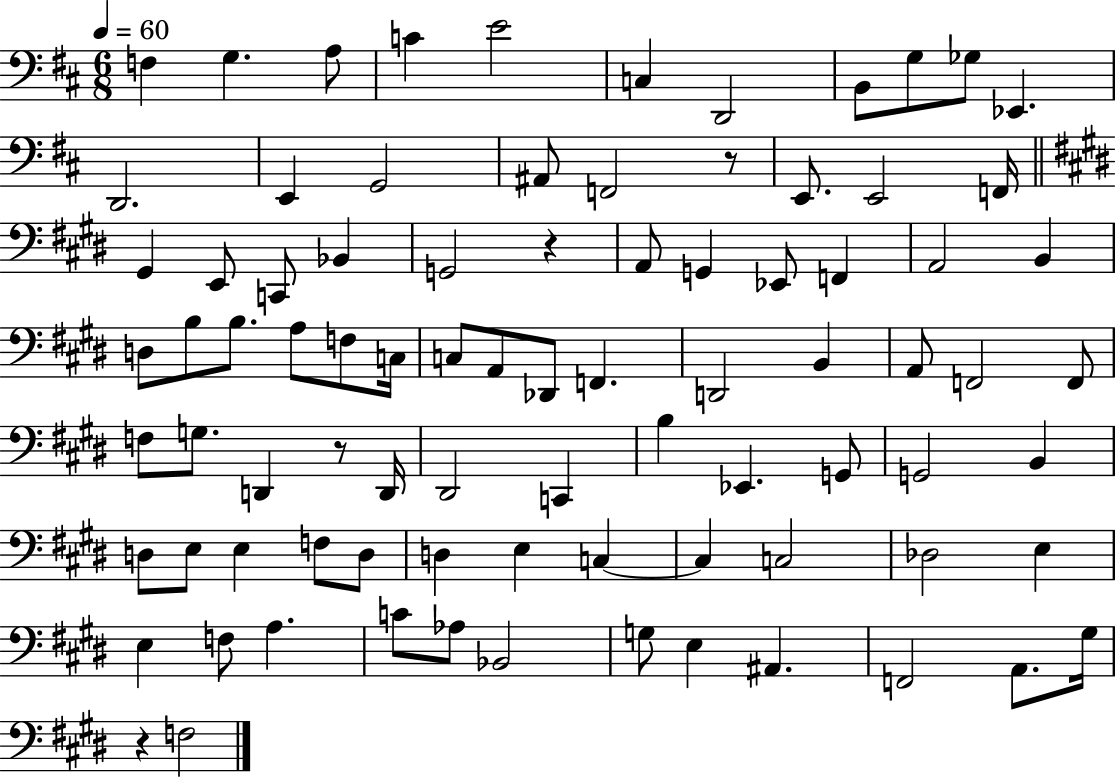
{
  \clef bass
  \numericTimeSignature
  \time 6/8
  \key d \major
  \tempo 4 = 60
  f4 g4. a8 | c'4 e'2 | c4 d,2 | b,8 g8 ges8 ees,4. | \break d,2. | e,4 g,2 | ais,8 f,2 r8 | e,8. e,2 f,16 | \break \bar "||" \break \key e \major gis,4 e,8 c,8 bes,4 | g,2 r4 | a,8 g,4 ees,8 f,4 | a,2 b,4 | \break d8 b8 b8. a8 f8 c16 | c8 a,8 des,8 f,4. | d,2 b,4 | a,8 f,2 f,8 | \break f8 g8. d,4 r8 d,16 | dis,2 c,4 | b4 ees,4. g,8 | g,2 b,4 | \break d8 e8 e4 f8 d8 | d4 e4 c4~ | c4 c2 | des2 e4 | \break e4 f8 a4. | c'8 aes8 bes,2 | g8 e4 ais,4. | f,2 a,8. gis16 | \break r4 f2 | \bar "|."
}